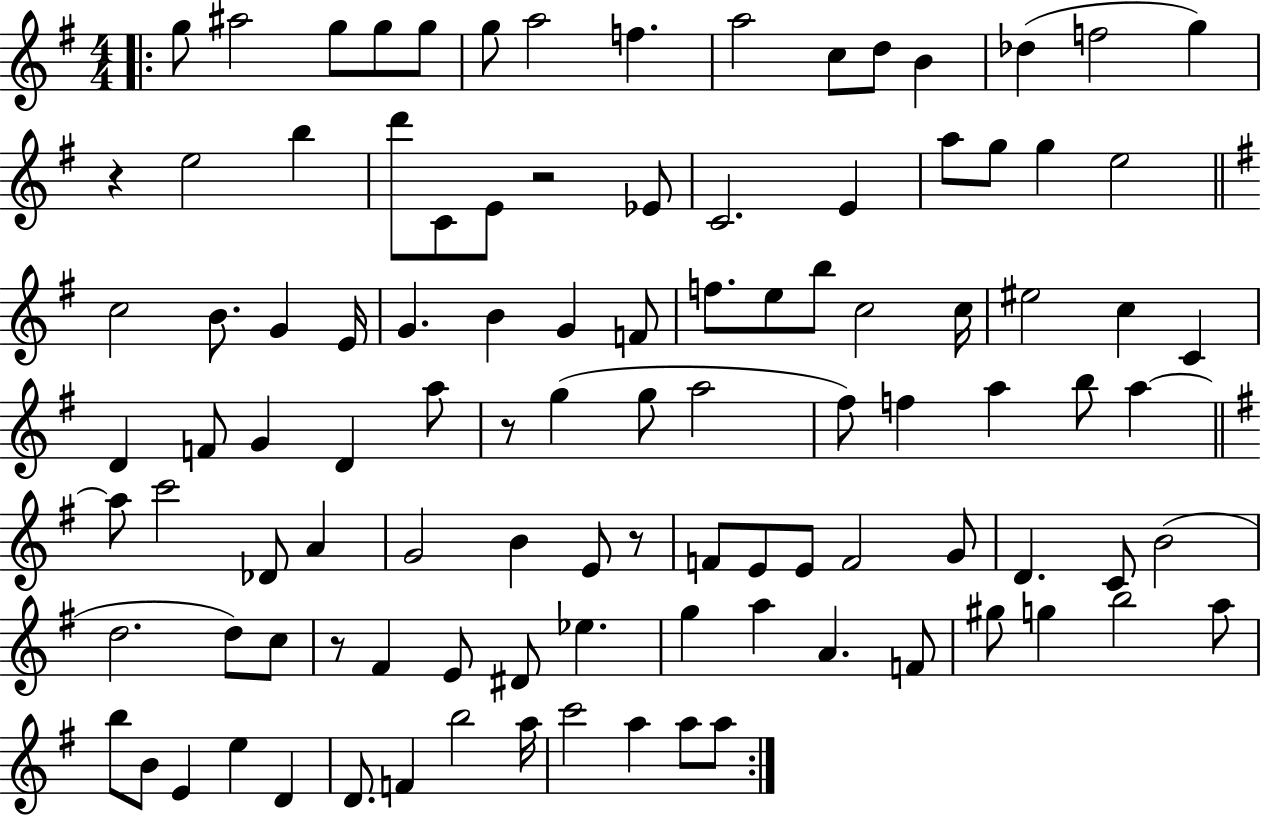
{
  \clef treble
  \numericTimeSignature
  \time 4/4
  \key g \major
  \repeat volta 2 { \bar ".|:" g''8 ais''2 g''8 g''8 g''8 | g''8 a''2 f''4. | a''2 c''8 d''8 b'4 | des''4( f''2 g''4) | \break r4 e''2 b''4 | d'''8 c'8 e'8 r2 ees'8 | c'2. e'4 | a''8 g''8 g''4 e''2 | \break \bar "||" \break \key g \major c''2 b'8. g'4 e'16 | g'4. b'4 g'4 f'8 | f''8. e''8 b''8 c''2 c''16 | eis''2 c''4 c'4 | \break d'4 f'8 g'4 d'4 a''8 | r8 g''4( g''8 a''2 | fis''8) f''4 a''4 b''8 a''4~ | \bar "||" \break \key g \major a''8 c'''2 des'8 a'4 | g'2 b'4 e'8 r8 | f'8 e'8 e'8 f'2 g'8 | d'4. c'8 b'2( | \break d''2. d''8) c''8 | r8 fis'4 e'8 dis'8 ees''4. | g''4 a''4 a'4. f'8 | gis''8 g''4 b''2 a''8 | \break b''8 b'8 e'4 e''4 d'4 | d'8. f'4 b''2 a''16 | c'''2 a''4 a''8 a''8 | }
}